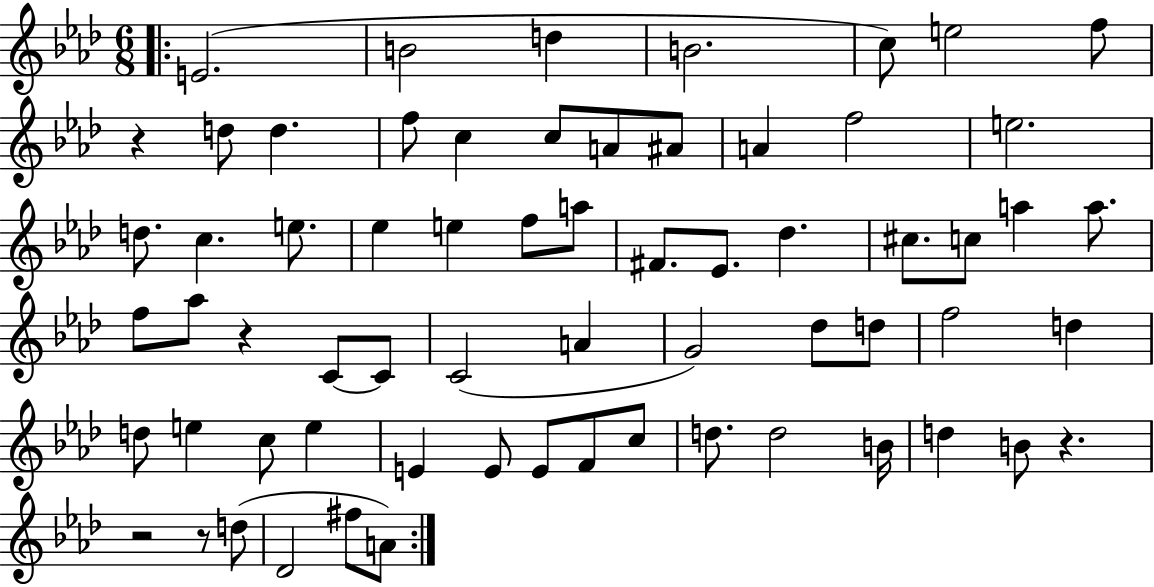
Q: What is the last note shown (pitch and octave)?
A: A4